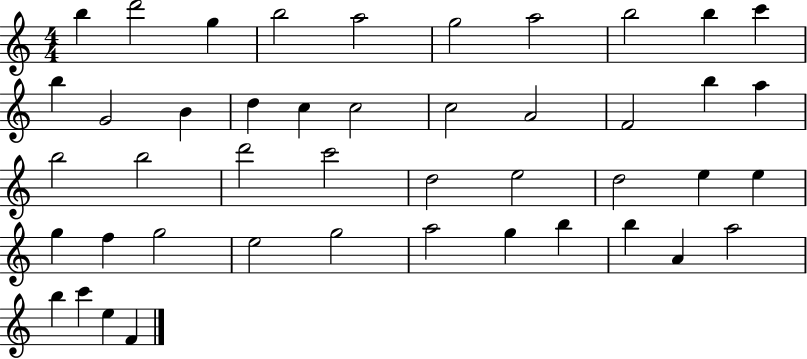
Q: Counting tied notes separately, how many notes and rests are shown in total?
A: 45